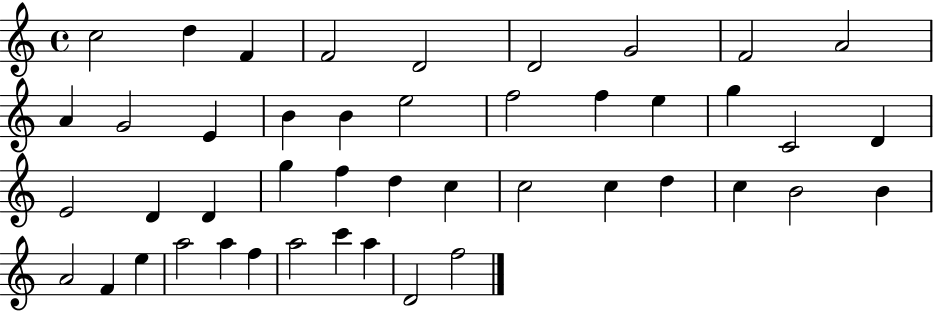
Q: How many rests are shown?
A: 0